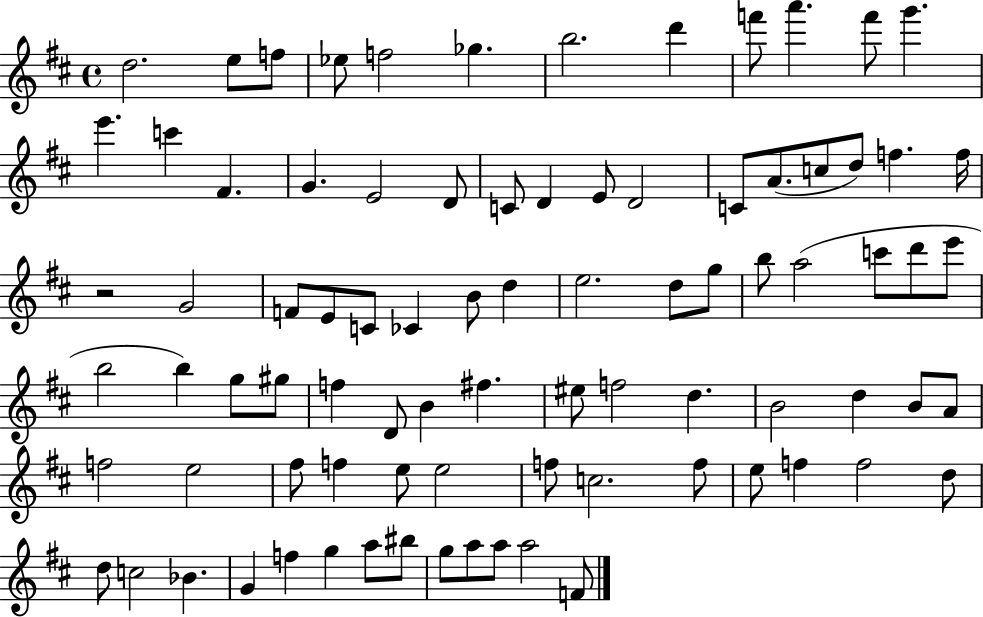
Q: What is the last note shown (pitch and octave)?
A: F4